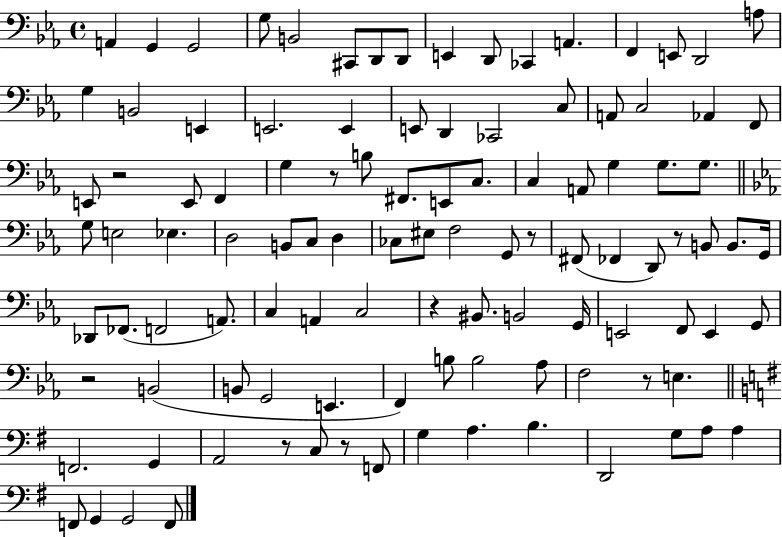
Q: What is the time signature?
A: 4/4